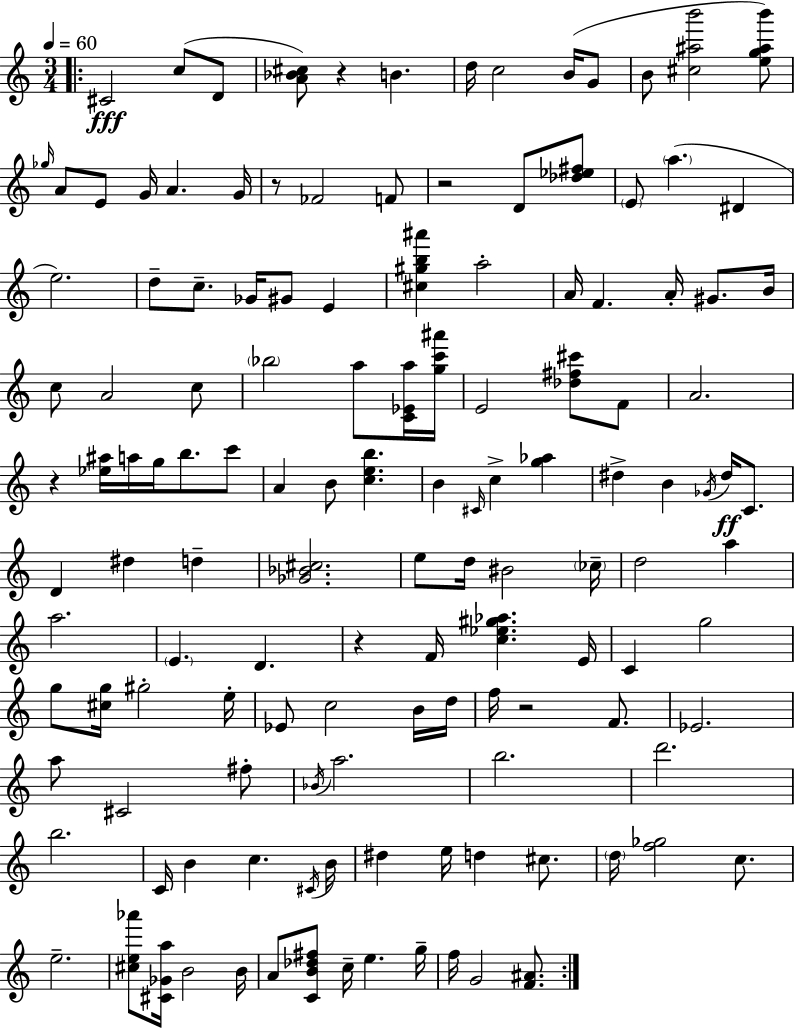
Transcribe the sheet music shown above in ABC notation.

X:1
T:
M:3/4
L:1/8
Q:1/4=60
K:Am
|: !fff!^C4 (=c D | [A_B^c]) z2 =B3 | d/2 c4 (B/2 G | B [^c^ab']4 [eg^ab']) |
{_g/2} A E =G/2 A3 =G/2 | z _F4 =F | z4 D [_d_e^f] | E (a3 ^D2 |
e6) | !tenuto!d !tenuto!c3/2 _G/2 ^G E2 | [^c^gb^a']2 .=a4 | A/2 F3 .A/2 ^G3/2 B/2 |
c A4 c | _b4 a [C_Ea]/2 [gc'^a']/2 | E4 [_d^f^c'] =F | A6 |
z2 [_e^a]/2 =a/2 g/2 b3/2 c' | A2 B [ceb]3 | B2 {^C/2} !accent!=c2 [g_a]2 | !accent!^d2 B2 {/_G/2} !ff!^d/2 C3/2 |
D2 ^d2 !tenuto!=d2 | [_G_B^c]6 | e d/2 ^B4 !tenuto!_c/2 | d4 a2 |
a6 | E3 D3 | z2 F/2 [c_e^g_a]3 =E/2 | C2 g4 |
g [^cg]/2 .^g4 .e/2 | _E c4 B/2 d/2 | f/2 z4 F3/2 | _E6 |
a ^C4 .^f | {/_B/2} a6 | b6 | d'6 |
b6 | C/2 B2 c3 {/^C/2} B/2 | ^d2 e/2 =d2 ^c3/2 | d/2 [f_g]4 c3/2 |
!tenuto!e6 | [^ce_a'] [^C_G=a]/2 B4 B/2 | A [CB_d^f] !tenuto!c/2 e3 !tenuto!g/2 | f/2 G4 [F^A]3/2 :|